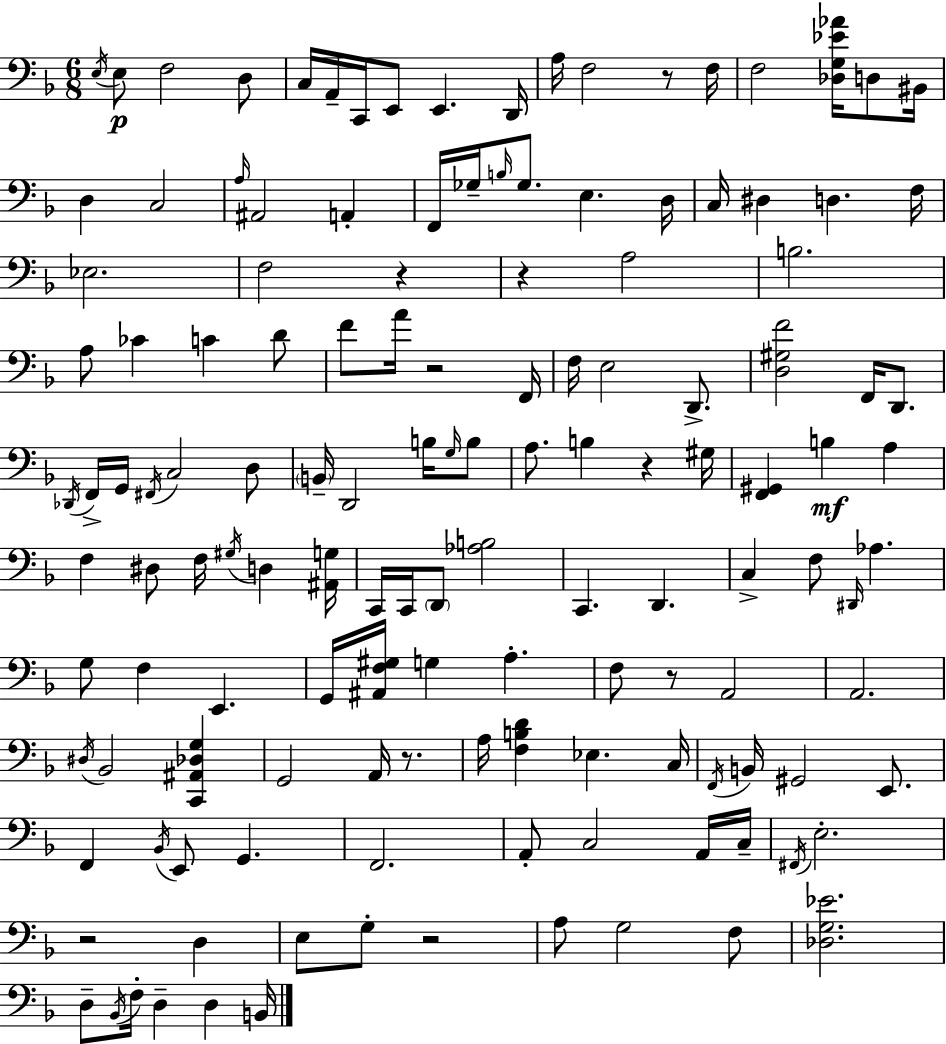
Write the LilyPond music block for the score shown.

{
  \clef bass
  \numericTimeSignature
  \time 6/8
  \key f \major
  \acciaccatura { e16 }\p e8 f2 d8 | c16 a,16-- c,16 e,8 e,4. d,16 | a16 f2 r8 f16 | f2 <des g ees' aes'>16 d8 bis,16 | \break d4 c2 | \grace { a16 } ais,2 a,4-. | f,16 ges16-- \grace { b16 } ges8. e4. d16 | c16 dis4 d4. f16 | \break ees2. | f2 r4 | r4 a2 | b2. | \break a8 ces'4 c'4 d'8 | f'8 a'16 r2 f,16 | f16 e2 d,8.-> | <d gis f'>2 f,16 d,8. | \break \acciaccatura { des,16 } f,16-> g,16 \acciaccatura { fis,16 } c2 d8 | \parenthesize b,16-- d,2 b16 \grace { g16 } b8 | a8. b4 r4 gis16 | <f, gis,>4 b4\mf a4 | \break f4 dis8 f16 \acciaccatura { gis16 } d4 <ais, g>16 | c,16 c,16 \parenthesize d,8 <aes b>2 | c,4. d,4. | c4-> f8 \grace { dis,16 } aes4. | \break g8 f4 e,4. | g,16 <ais, f gis>16 g4 a4.-. | f8 r8 a,2 | a,2. | \break \acciaccatura { dis16 } bes,2 <c, ais, des g>4 | g,2 a,16 r8. | a16 <f b d'>4 ees4. c16 | \acciaccatura { f,16 } b,16 gis,2 e,8. | \break f,4 \acciaccatura { bes,16 } e,8 g,4. | f,2. | a,8-. c2 a,16 c16-- | \acciaccatura { fis,16 } e2.-. | \break r2 d4 | e8 g8-. r2 | a8 g2 f8 | <des g ees'>2. | \break d8-- \acciaccatura { bes,16 } f16-. d4-- d4 b,16 | \bar "|."
}